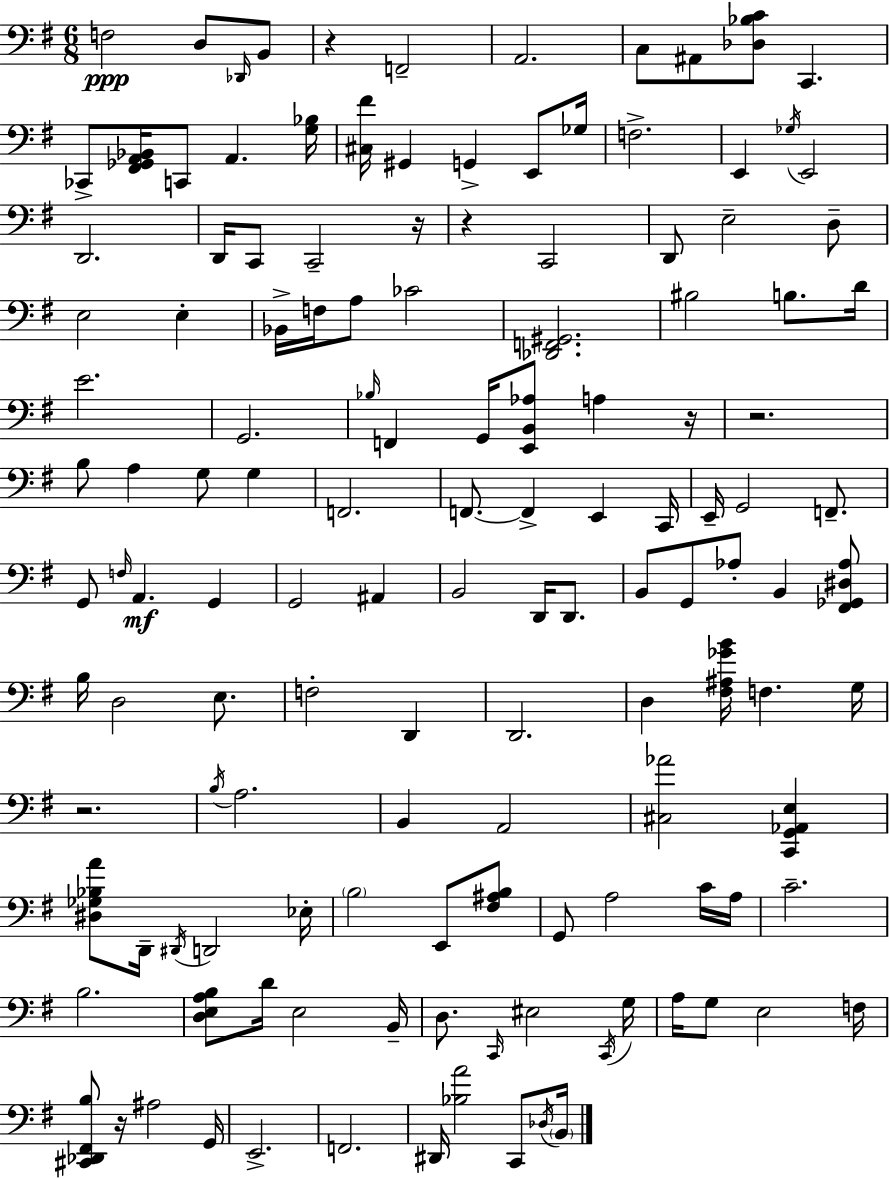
{
  \clef bass
  \numericTimeSignature
  \time 6/8
  \key e \minor
  f2\ppp d8 \grace { des,16 } b,8 | r4 f,2-- | a,2. | c8 ais,8 <des bes c'>8 c,4. | \break ces,8-> <fis, ges, a, bes,>16 c,8 a,4. <g bes>16 | <cis fis'>16 gis,4 g,4-> e,8 ges16 | f2.-> | e,4 \acciaccatura { ges16 } e,2 | \break d,2. | d,16 c,8 c,2-- r16 | r4 c,2 | d,8 e2-- d8-- | \break e2 e4-. | bes,16-> f16 a8 ces'2 | <des, f, gis,>2. | bis2 b8. d'16 | \break e'2. | g,2. | \grace { bes16 } f,4 g,16 <e, b, aes>8 a4 r16 | r2. | \break b8 a4 g8 g4 | f,2. | f,8.~ f,4-> e,4 c,16 | e,16-- g,2 f,8.-- | \break g,8 \grace { f16 }\mf a,4. g,4 | g,2 ais,4 | b,2 d,16 d,8. | b,8 g,8 aes8-. b,4 <fis, ges, dis aes>8 | \break b16 d2 e8. | f2-. d,4 | d,2. | d4 <fis ais ges' b'>16 f4. g16 | \break r2. | \acciaccatura { b16 } a2. | b,4 a,2 | <cis aes'>2 <c, g, aes, e>4 | \break <dis ges bes a'>8 d,16-- \acciaccatura { dis,16 } d,2 ees16-. | \parenthesize b2 e,8 <fis ais b>8 | g,8 a2 c'16 a16 | c'2.-- | \break b2. | <d e a b>8 d'16 e2 b,16-- | d8. \grace { c,16 } eis2 \acciaccatura { c,16 } g16 | a16 g8 e2 f16 | \break <cis, des, fis, b>8 r16 ais2 g,16 | e,2.-> | f,2. | dis,16 <bes a'>2 c,8 \acciaccatura { des16 } \parenthesize b,16 | \break \bar "|."
}